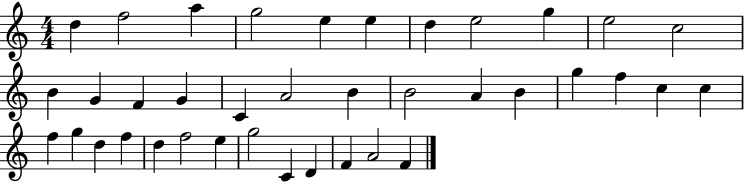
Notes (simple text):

D5/q F5/h A5/q G5/h E5/q E5/q D5/q E5/h G5/q E5/h C5/h B4/q G4/q F4/q G4/q C4/q A4/h B4/q B4/h A4/q B4/q G5/q F5/q C5/q C5/q F5/q G5/q D5/q F5/q D5/q F5/h E5/q G5/h C4/q D4/q F4/q A4/h F4/q